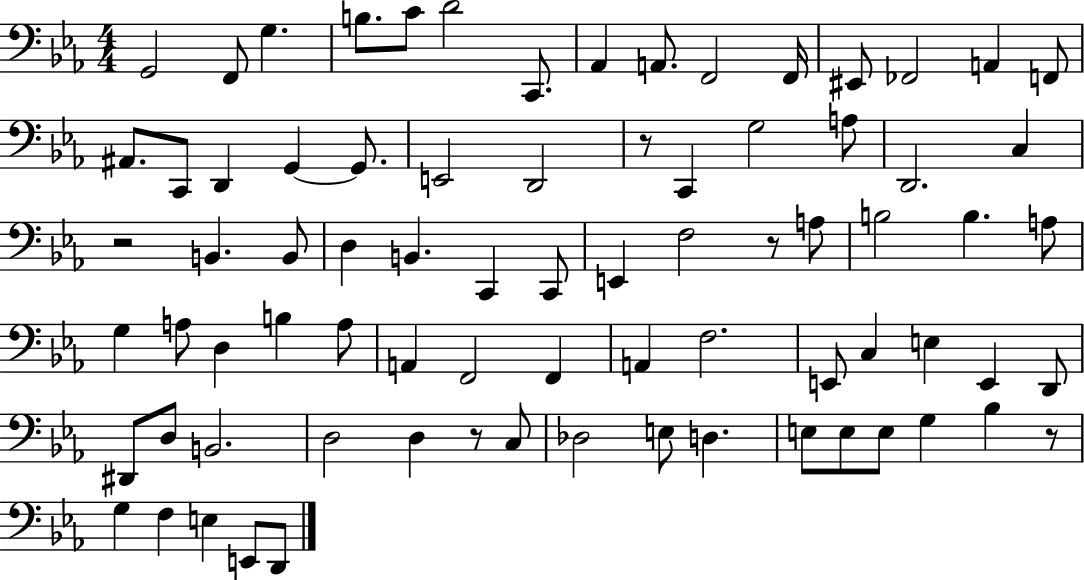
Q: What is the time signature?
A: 4/4